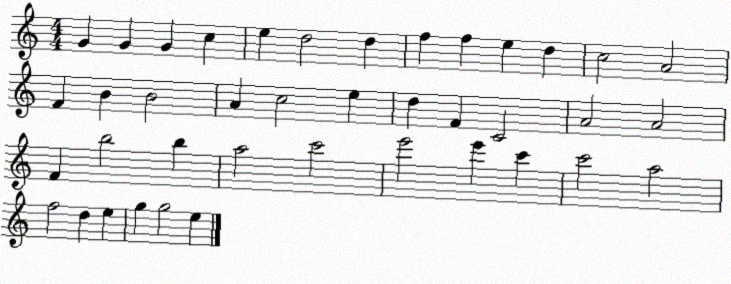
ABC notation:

X:1
T:
M:4/4
L:1/8
K:C
G2 G2 G2 c2 | e2 d4 d2 | f2 f2 e2 d2 | c4 A4 |
F2 B2 B4 | A2 c4 e2 | d2 F2 C4 | A4 A4 |
F2 b4 b2 | a4 c'4 | e'4 e'2 c'2 | c'4 a4 |
f4 d2 e2 | g2 g4 e2 |]